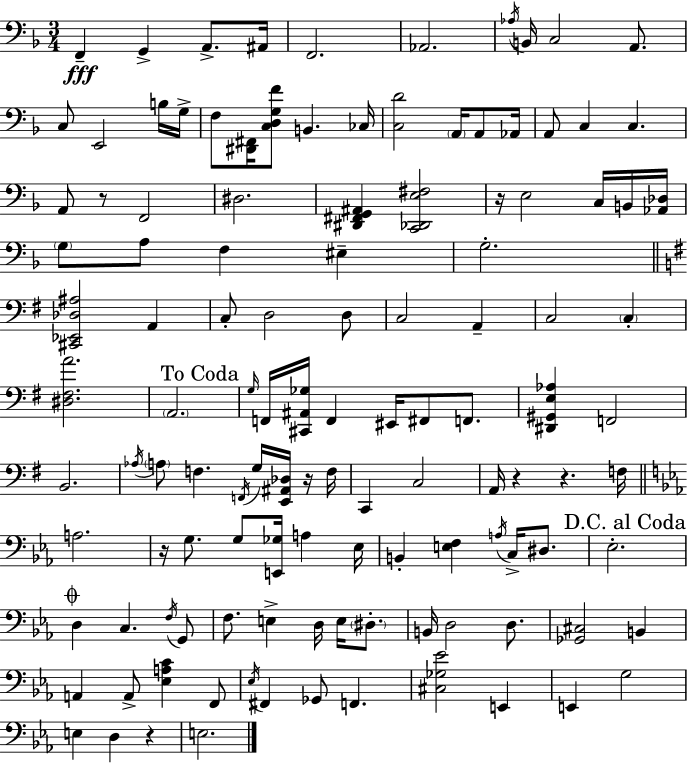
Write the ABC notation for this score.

X:1
T:
M:3/4
L:1/8
K:F clef=bass
!fff!!tenuto!F,,2 !accent!G,,2 !accent!A,,3/2 ^A,,/2 | F,,6 | _A,,6 | {/_A,/2} =B,,/2 C,4 =A,,3/2 |
C, E,,4 =B,/2 !accent!G,/2 | F, [^D,,^F,,]/2 [C,=D,G,=F] =B,,3 _C,/2 | [C,D]4 A,,/2 A,, _A,,/2 | A,, C,2 C,3 |
A,, z F,,4 | ^D,6 | [^D,,^F,,G,,^A,,]2 [C,,_D,,E,^F,]4 | z/2 E,4 C,/2 =B,,/2 [_A,,_D,]/2 |
G, A, F,2 !tenuto!^E,2 | .G,6 ||
K:G clef=bass
[^C,,_E,,_D,^A,]4 =A,,2 | .C, D,4 D, | C,4 !tenuto!A,,2 | C,4 .C,2 |
[^D,F,A]6 | A,,6 "^To Coda"| {G,/2} =F,,/2 [^C,,^A,,_G,]/2 =F,,2 ^E,,/2 ^F,, =F,,3/2 | [^D,,^G,,E,_A,]2 =F,,4 |
B,,6 | {/_A,/2} =A, =F,3 {/=F,,/2} G,/2 [E,,^A,,_D,]/2 z/2 =F,/2 | C,,2 C,4 | A,,/2 z2 z3 =F,/2 ||
K:Cm clef=bass
=A,6 | z/2 G,3/2 G, [=E,,_G,]/2 =A,2 _E,/2 | .=B,,2 [=E,F,]2 {/=A,/2} !accent!C,/2 ^D,3/2 | .E,6 "^D.C. al Coda"|
!coda!D,2 C,3 {/F,/2} G,, | F,3/2 !accent!=E,2 D,/2 =E,/2 .^D,3/2 | =B,,/2 D,4 D,3/2 | [_G,,^C,]4 =B,,2 |
=A,,2 !accent!=A,, [E,=A,C]2 F,, | {/E,/2} ^F,,2 _G,, =F,,3 | [^C,_G,E]4 =E,,2 | =E,,2 G,4 |
=E,2 D,2 z2 | =E,6 |]